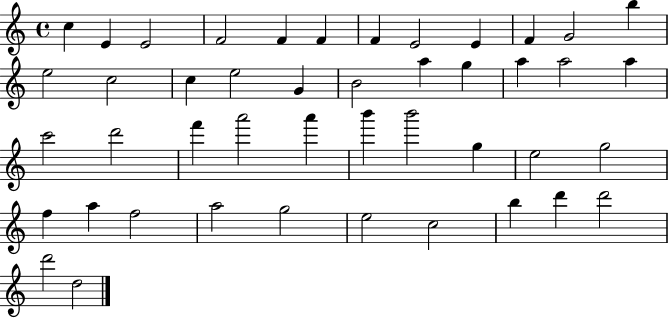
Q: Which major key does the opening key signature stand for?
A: C major